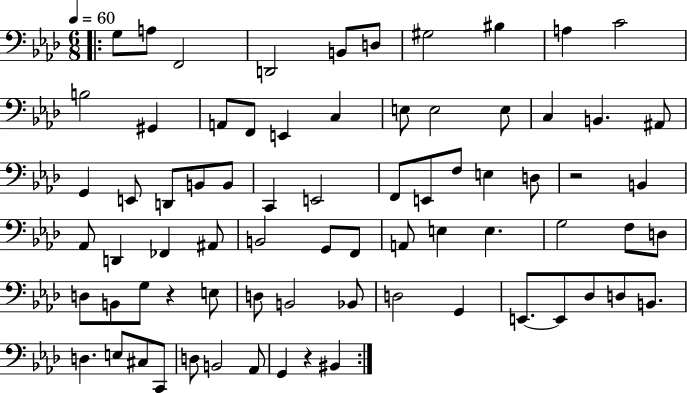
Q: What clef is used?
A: bass